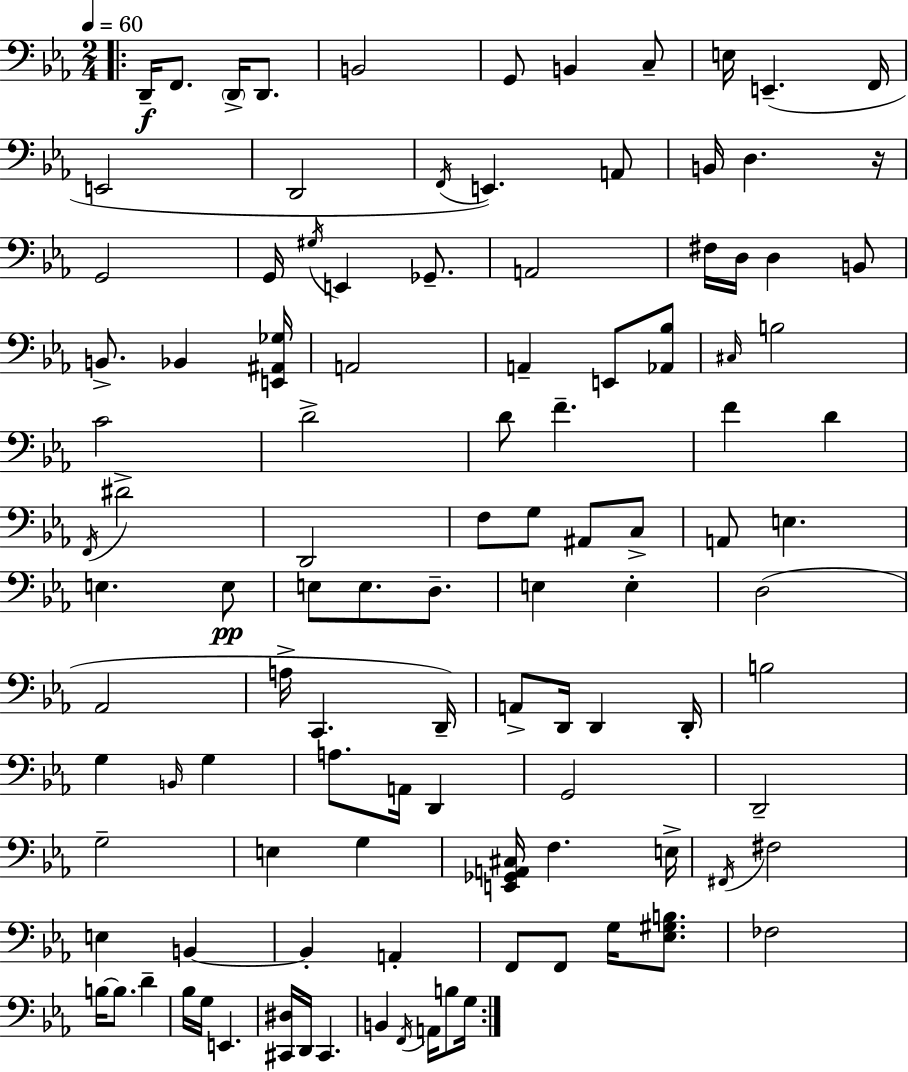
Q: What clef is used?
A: bass